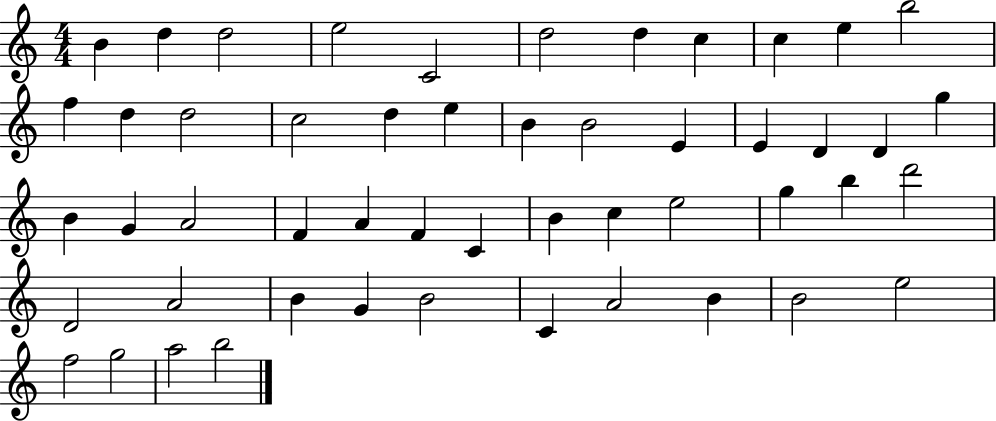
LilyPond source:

{
  \clef treble
  \numericTimeSignature
  \time 4/4
  \key c \major
  b'4 d''4 d''2 | e''2 c'2 | d''2 d''4 c''4 | c''4 e''4 b''2 | \break f''4 d''4 d''2 | c''2 d''4 e''4 | b'4 b'2 e'4 | e'4 d'4 d'4 g''4 | \break b'4 g'4 a'2 | f'4 a'4 f'4 c'4 | b'4 c''4 e''2 | g''4 b''4 d'''2 | \break d'2 a'2 | b'4 g'4 b'2 | c'4 a'2 b'4 | b'2 e''2 | \break f''2 g''2 | a''2 b''2 | \bar "|."
}